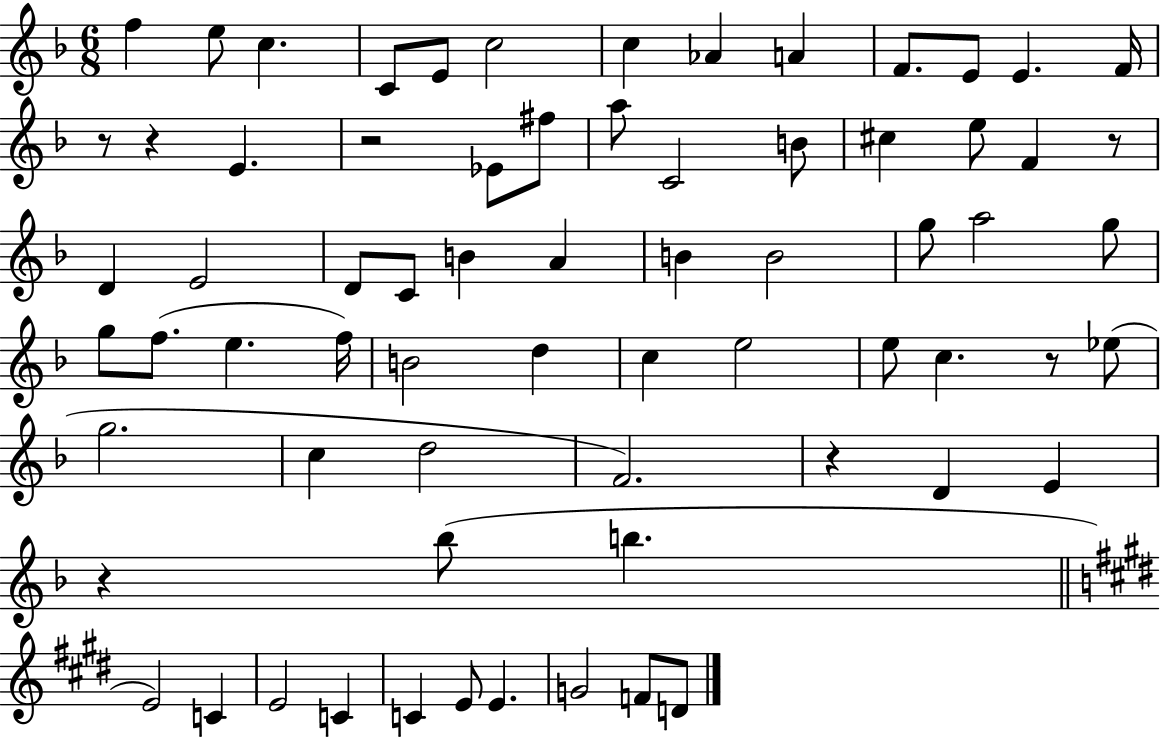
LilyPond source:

{
  \clef treble
  \numericTimeSignature
  \time 6/8
  \key f \major
  f''4 e''8 c''4. | c'8 e'8 c''2 | c''4 aes'4 a'4 | f'8. e'8 e'4. f'16 | \break r8 r4 e'4. | r2 ees'8 fis''8 | a''8 c'2 b'8 | cis''4 e''8 f'4 r8 | \break d'4 e'2 | d'8 c'8 b'4 a'4 | b'4 b'2 | g''8 a''2 g''8 | \break g''8 f''8.( e''4. f''16) | b'2 d''4 | c''4 e''2 | e''8 c''4. r8 ees''8( | \break g''2. | c''4 d''2 | f'2.) | r4 d'4 e'4 | \break r4 bes''8( b''4. | \bar "||" \break \key e \major e'2) c'4 | e'2 c'4 | c'4 e'8 e'4. | g'2 f'8 d'8 | \break \bar "|."
}